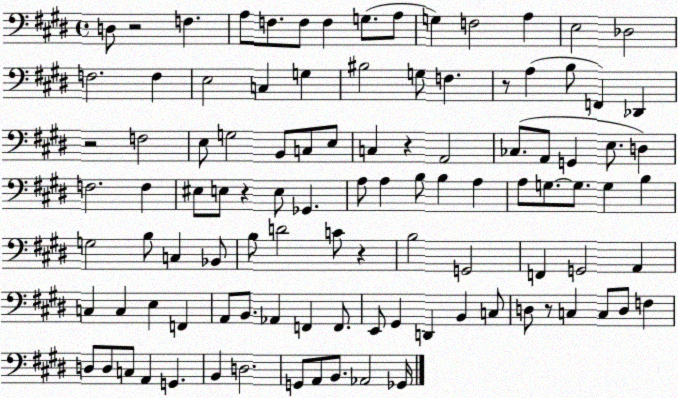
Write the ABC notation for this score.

X:1
T:
M:C
L:1/8
K:E clef=bass
=D, z4 =F,3 | A, =F,3/2 =F, =F,2 (=G,3/2 A, | =G,2) =F,4 A,2 | E,4 _D,4 |
=F,6 =F,2 | E,4 =C,2 =G,2 | ^B,4 =G, =F,3 | z (A,2 B, =F,,2) _D,,2 |
z4 =F,4 | E, =G,4 B,, =C, E, | =C,2 z2 A,,4 | (_C,3/2 A,, =G,,2 E,3/2 =D,2) |
=F,6 =F,2 | ^E, =E, z2 =E, _G,,3 | A, A,2 B, B,2 A,2 | A, =G,3/2- =G,3/2 =G,2 B,2 |
=G,4 B, =C,2 _B,, | B, =D4 =C z2 | B,4 =G,,4 | =F,,2 =G,,4 A,,2 |
=C,2 =C,2 E,2 =F,,2 | A,, B,,3/2 _A,,2 =F,,2 =F,,3/2 | E,, G,,2 =D,,2 B,,2 =C, | =D, z =C,2 =C, =D, =F,2 |
=D, =D, =C, A,,2 =G,,3 | B,,2 =D,6 | =G,, A,, B,,3/2 _A,,4 _G,,/2 |]